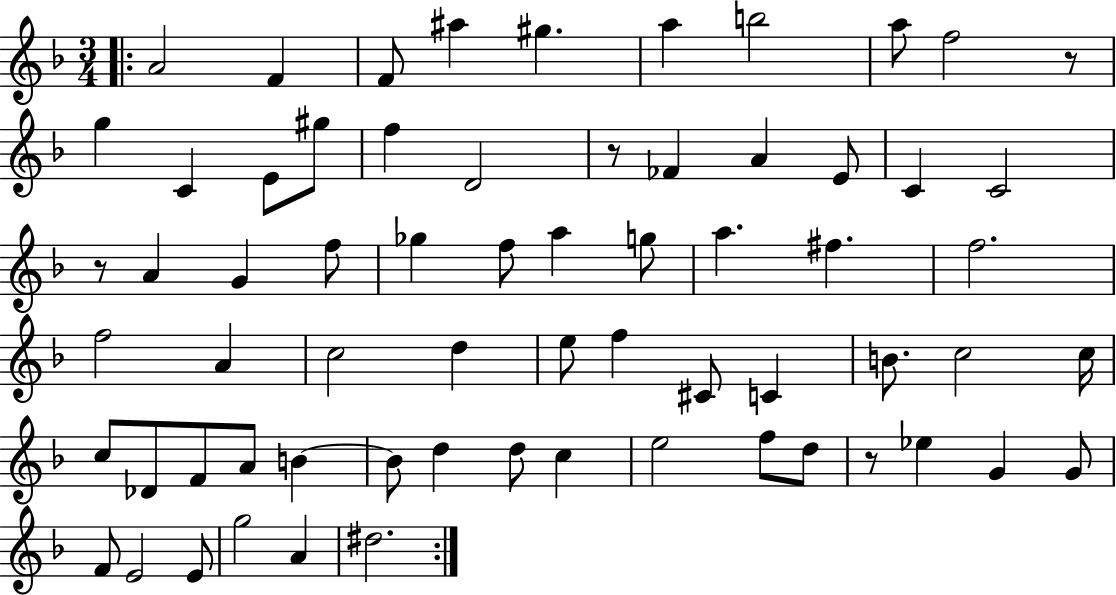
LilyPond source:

{
  \clef treble
  \numericTimeSignature
  \time 3/4
  \key f \major
  \repeat volta 2 { \bar ".|:" a'2 f'4 | f'8 ais''4 gis''4. | a''4 b''2 | a''8 f''2 r8 | \break g''4 c'4 e'8 gis''8 | f''4 d'2 | r8 fes'4 a'4 e'8 | c'4 c'2 | \break r8 a'4 g'4 f''8 | ges''4 f''8 a''4 g''8 | a''4. fis''4. | f''2. | \break f''2 a'4 | c''2 d''4 | e''8 f''4 cis'8 c'4 | b'8. c''2 c''16 | \break c''8 des'8 f'8 a'8 b'4~ | b'8 d''4 d''8 c''4 | e''2 f''8 d''8 | r8 ees''4 g'4 g'8 | \break f'8 e'2 e'8 | g''2 a'4 | dis''2. | }
}